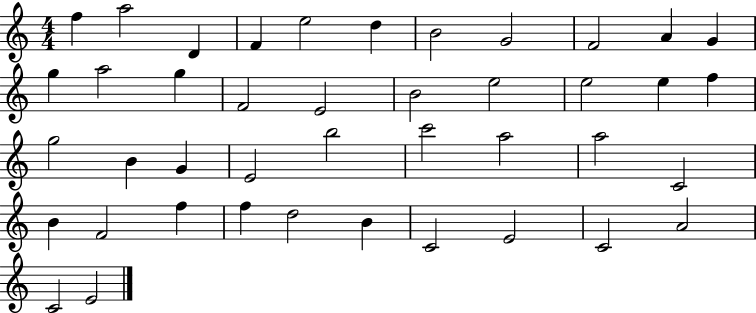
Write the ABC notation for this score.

X:1
T:
M:4/4
L:1/8
K:C
f2 a4 D2 | F2 e4 d2 | B4 G4 | F4 A2 G2 |
g2 a4 g2 | F4 E4 | B4 e4 | e4 e2 f2 |
g4 B2 G2 | E4 b4 | c'4 a4 | a4 C4 |
B2 F4 f2 | f2 d4 B2 | C4 E4 | C4 A4 |
C4 E4 |]